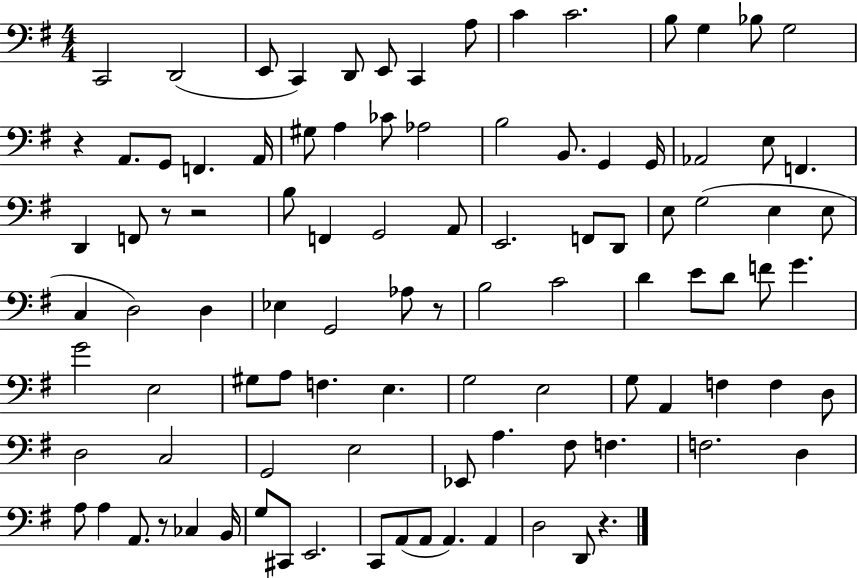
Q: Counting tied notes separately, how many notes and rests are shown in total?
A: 99